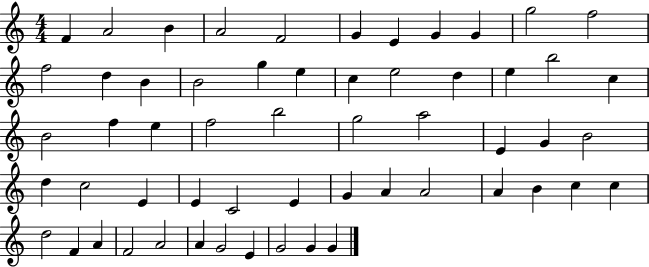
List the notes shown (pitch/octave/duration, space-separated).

F4/q A4/h B4/q A4/h F4/h G4/q E4/q G4/q G4/q G5/h F5/h F5/h D5/q B4/q B4/h G5/q E5/q C5/q E5/h D5/q E5/q B5/h C5/q B4/h F5/q E5/q F5/h B5/h G5/h A5/h E4/q G4/q B4/h D5/q C5/h E4/q E4/q C4/h E4/q G4/q A4/q A4/h A4/q B4/q C5/q C5/q D5/h F4/q A4/q F4/h A4/h A4/q G4/h E4/q G4/h G4/q G4/q